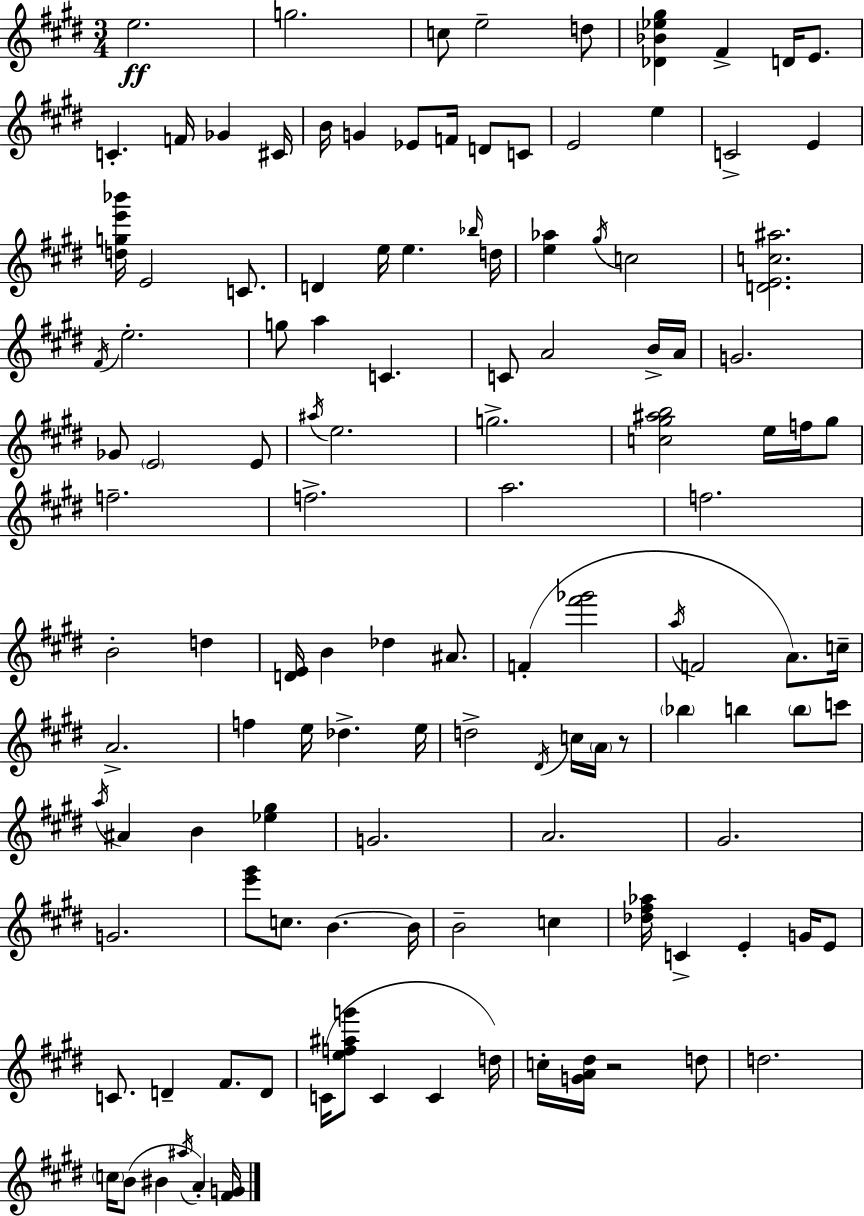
{
  \clef treble
  \numericTimeSignature
  \time 3/4
  \key e \major
  e''2.\ff | g''2. | c''8 e''2-- d''8 | <des' bes' ees'' gis''>4 fis'4-> d'16 e'8. | \break c'4.-. f'16 ges'4 cis'16 | b'16 g'4 ees'8 f'16 d'8 c'8 | e'2 e''4 | c'2-> e'4 | \break <d'' g'' e''' bes'''>16 e'2 c'8. | d'4 e''16 e''4. \grace { bes''16 } d''16 | <e'' aes''>4 \acciaccatura { gis''16 } c''2 | <d' e' c'' ais''>2. | \break \acciaccatura { fis'16 } e''2.-. | g''8 a''4 c'4. | c'8 a'2 b'16-> a'16 | g'2. | \break ges'8 \parenthesize e'2 e'8 | \acciaccatura { ais''16 } e''2. | g''2.-> | <c'' gis'' ais'' b''>2 e''16 f''16 gis''8 | \break f''2.-- | f''2.-> | a''2. | f''2. | \break b'2-. d''4 | <d' e'>16 b'4 des''4 ais'8. | f'4-.( <fis''' ges'''>2 | \acciaccatura { a''16 } f'2 a'8.) c''16-- | \break a'2.-> | f''4 e''16 des''4.-> e''16 | d''2-> \acciaccatura { dis'16 } c''16 \parenthesize a'16 r8 | \parenthesize bes''4 b''4 \parenthesize b''8 c'''8 | \break \acciaccatura { a''16 } ais'4 b'4 <ees'' gis''>4 | g'2. | a'2. | gis'2. | \break g'2. | <e''' gis'''>8 c''8. b'4.~ b'16 | b'2-- c''4 | <des'' fis'' aes''>16 c'4-> e'4-. g'16 e'8 | \break c'8. d'4-- fis'8. d'8 | c'16( <e'' f'' ais'' g'''>8 c'4 c'4 d''16) | c''16-. <g' a' dis''>16 r2 d''8 | d''2. | \break \parenthesize c''16 b'8( bis'4 \acciaccatura { ais''16 } a'4-.) <fis' g'>16 | \bar "|."
}